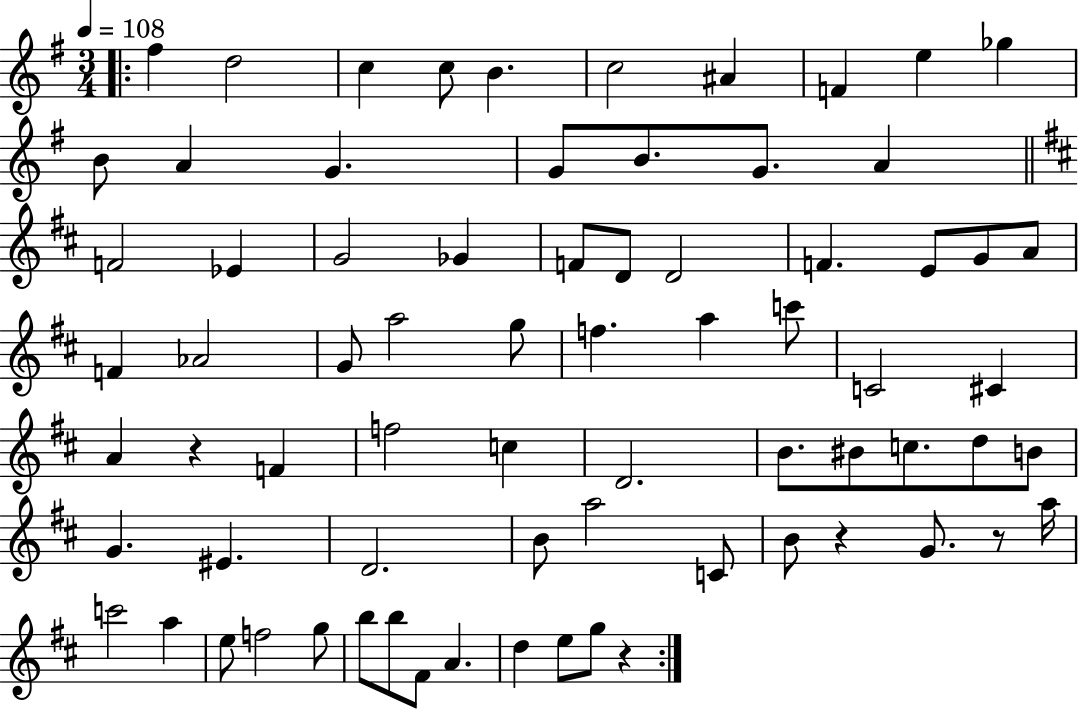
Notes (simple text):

F#5/q D5/h C5/q C5/e B4/q. C5/h A#4/q F4/q E5/q Gb5/q B4/e A4/q G4/q. G4/e B4/e. G4/e. A4/q F4/h Eb4/q G4/h Gb4/q F4/e D4/e D4/h F4/q. E4/e G4/e A4/e F4/q Ab4/h G4/e A5/h G5/e F5/q. A5/q C6/e C4/h C#4/q A4/q R/q F4/q F5/h C5/q D4/h. B4/e. B#4/e C5/e. D5/e B4/e G4/q. E#4/q. D4/h. B4/e A5/h C4/e B4/e R/q G4/e. R/e A5/s C6/h A5/q E5/e F5/h G5/e B5/e B5/e F#4/e A4/q. D5/q E5/e G5/e R/q